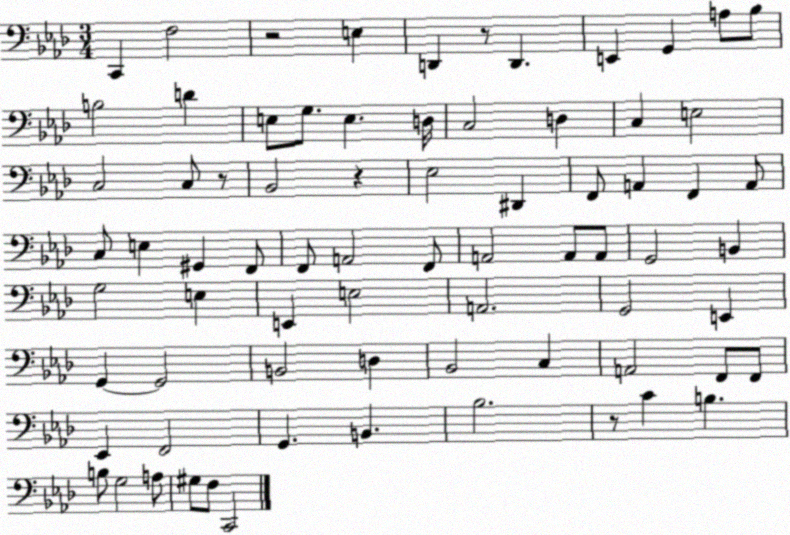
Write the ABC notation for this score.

X:1
T:
M:3/4
L:1/8
K:Ab clef=bass
C,,2 F,4 | z4 =E,2 | =D,,2 z =D,,3 | =E,,2 G,,2 =A, B, |
=B,4 =D2 | =E, G,3/2 =E,3 =D,/2 | C,4 =D,2 | C,2 =E,4 |
C,4 C, z | B,,4 z2 | E,4 ^D,,2 | F,, =A,,2 F,,2 =A,, |
C, =E,2 ^G,,2 F,, | F,, =A,,4 F,, | =A,,4 =A,, =A,, | G,,4 =B,,2 |
G,4 =E,2 | =E,,2 =E,4 | =A,,6 | G,,4 =E,,2 |
G,,2- G,,4 | =B,,4 =D,2 | B,,4 C,2 | =A,,4 F,, F,, |
E,,2 F,,4 | G,,3 =B,,3 | B,6 | z C2 =B,3 |
=B, G,4 =A, | ^G, F, C,,4 |]